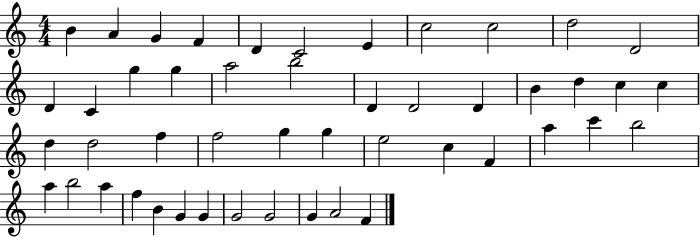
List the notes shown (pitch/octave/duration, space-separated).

B4/q A4/q G4/q F4/q D4/q C4/h E4/q C5/h C5/h D5/h D4/h D4/q C4/q G5/q G5/q A5/h B5/h D4/q D4/h D4/q B4/q D5/q C5/q C5/q D5/q D5/h F5/q F5/h G5/q G5/q E5/h C5/q F4/q A5/q C6/q B5/h A5/q B5/h A5/q F5/q B4/q G4/q G4/q G4/h G4/h G4/q A4/h F4/q